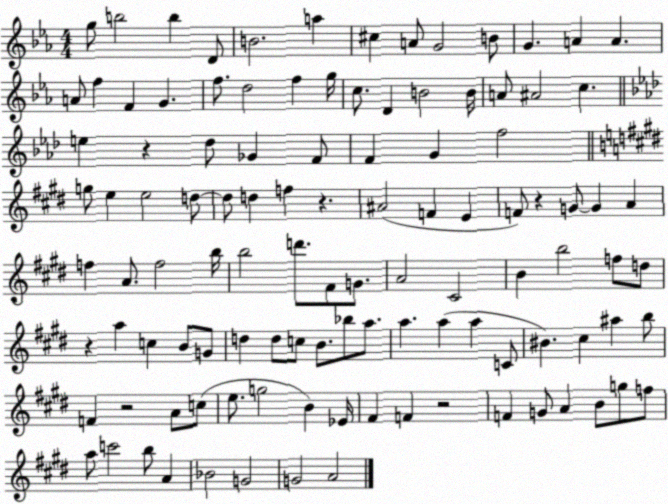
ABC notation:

X:1
T:
M:4/4
L:1/8
K:Eb
g =b4 =b2 D | =B6 =a2 | ^c2 =A G4 =B | G3 =A2 =A3 |
=A f2 F2 G3 | f3/2 d4 f2 g/2 | c3/2 D2 =B4 =B/2 | =A ^A4 c3 ||
K:Ab
=e2 z2 d _G2 F | F2 G2 f4 ||
K:E
=g e2 e4 =d- | =d =d2 =f2 z3 | (^A4 =F2 E2 | =F) z2 =G- =G2 A2 |
=f2 A3/2 =f4 b/2 | b4 =d'3/2 F =G3/2 | A4 C4 | B2 b4 =f =d |
z2 a2 =c2 B =G | =d2 =d =c B3/2 _b a3/2 | a3 (a2 a2 =C | ^B3) c2 ^a2 =b |
=F2 z4 A (=c | e3/2 =g4 B2) _E/2 | F2 =F2 z4 | =F2 =G A2 B =g =f |
a =c'4 b A2 | _B4 =G4 | =G4 A4 |]